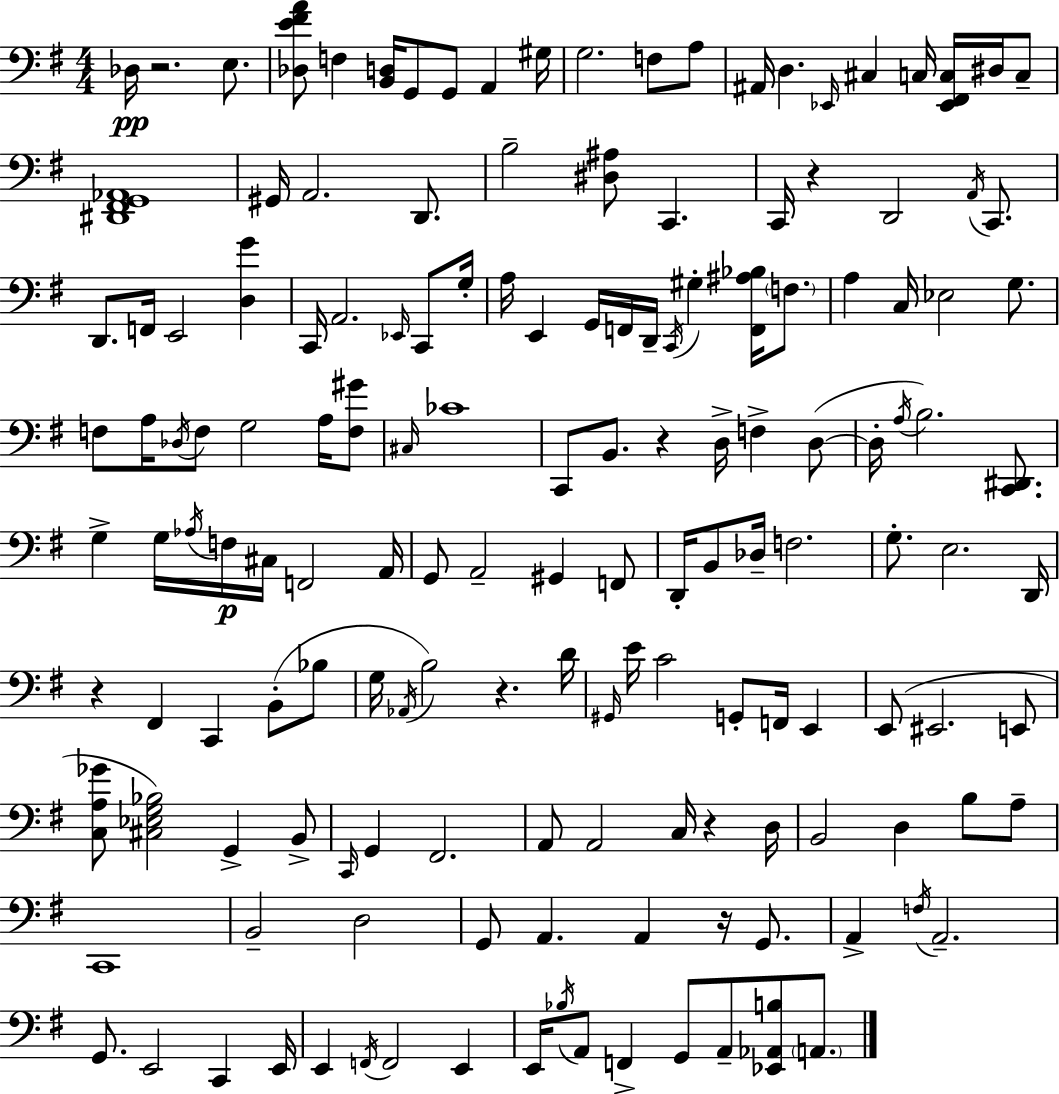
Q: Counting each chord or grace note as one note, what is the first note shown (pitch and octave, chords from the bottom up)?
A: Db3